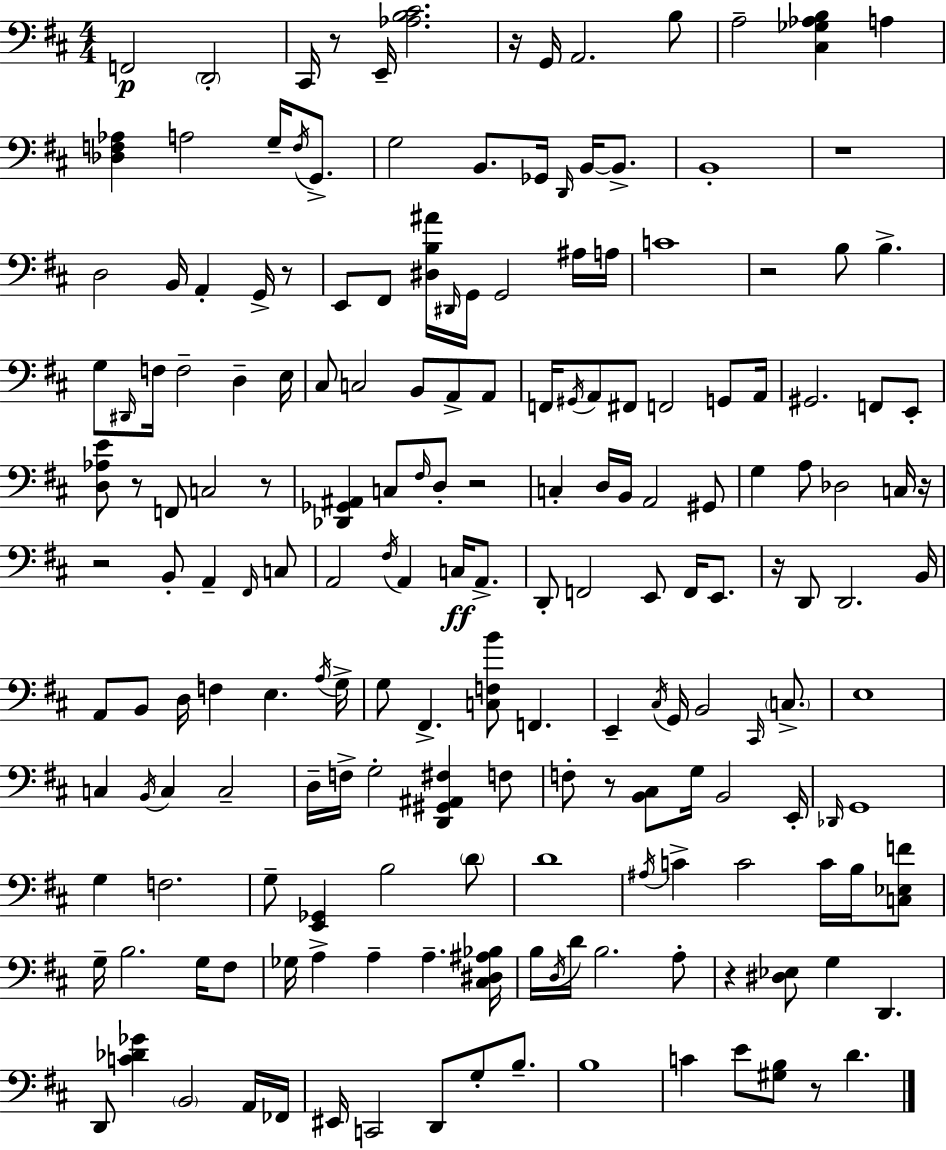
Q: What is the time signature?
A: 4/4